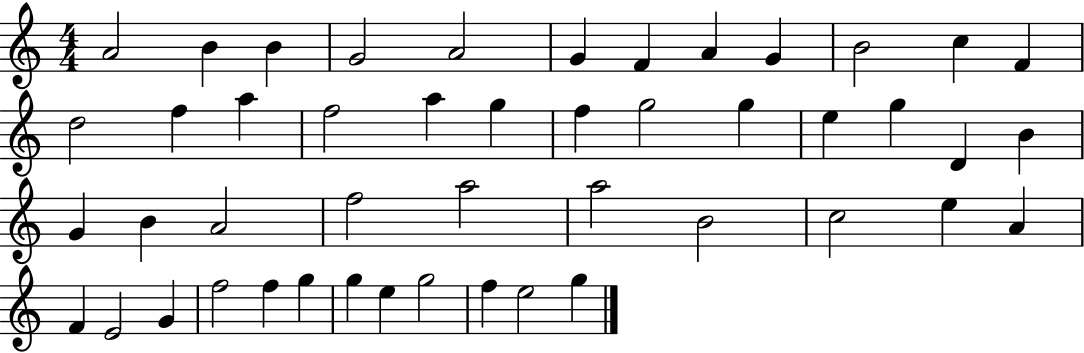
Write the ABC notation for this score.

X:1
T:
M:4/4
L:1/8
K:C
A4 B2 B2 | G4 A4 | G2 F2 A2 G2 | B4 c2 F2 |
d4 f2 a2 | f4 a2 g2 | f2 g4 g2 | e2 g2 D2 B2 |
G2 B2 A4 | f4 a4 | a4 B4 | c4 e2 A2 |
F2 E4 G2 | f4 f2 g2 | g2 e2 g4 | f2 e4 g2 |]